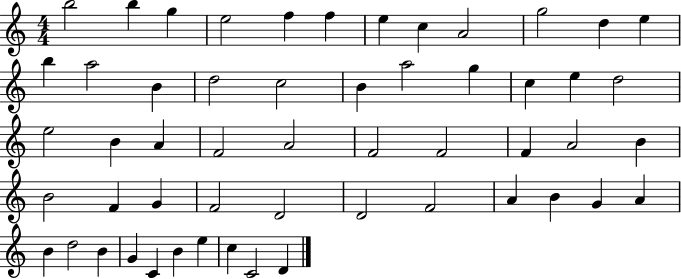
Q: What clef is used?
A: treble